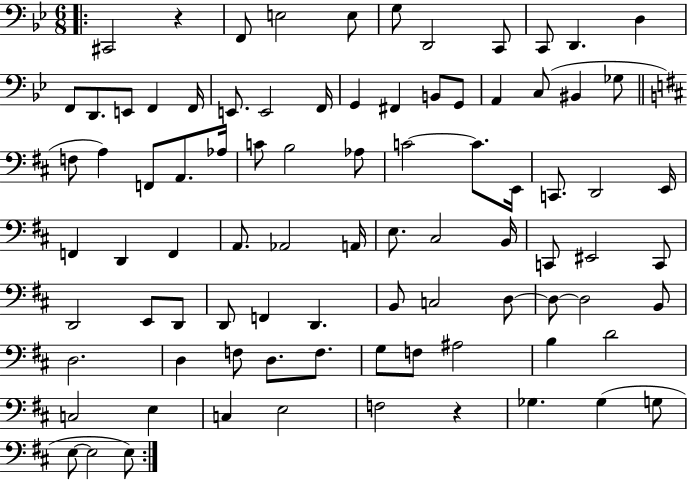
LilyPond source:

{
  \clef bass
  \numericTimeSignature
  \time 6/8
  \key bes \major
  \repeat volta 2 { \bar ".|:" cis,2 r4 | f,8 e2 e8 | g8 d,2 c,8 | c,8 d,4. d4 | \break f,8 d,8. e,8 f,4 f,16 | e,8. e,2 f,16 | g,4 fis,4 b,8 g,8 | a,4 c8( bis,4 ges8 | \break \bar "||" \break \key b \minor f8 a4) f,8 a,8. aes16 | c'8 b2 aes8 | c'2~ c'8. e,16 | c,8. d,2 e,16 | \break f,4 d,4 f,4 | a,8. aes,2 a,16 | e8. cis2 b,16 | c,8 eis,2 c,8 | \break d,2 e,8 d,8 | d,8 f,4 d,4. | b,8 c2 d8~ | d8~ d2 b,8 | \break d2. | d4 f8 d8. f8. | g8 f8 ais2 | b4 d'2 | \break c2 e4 | c4 e2 | f2 r4 | ges4. ges4( g8 | \break e8~ e2 e8) | }
}